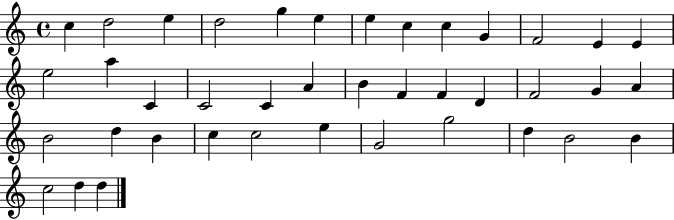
X:1
T:
M:C
L:1/8
K:C
c2 d4 e2 | d4 g2 e2 | e2 c2 c2 G2 | F4 E2 E2 |
e4 a2 C2 | C4 C2 A2 | B2 F2 F2 D2 | F4 G2 A2 |
B4 d2 B2 | c2 c4 e2 | G4 g4 | d2 B4 B2 |
c4 d2 d2 |]